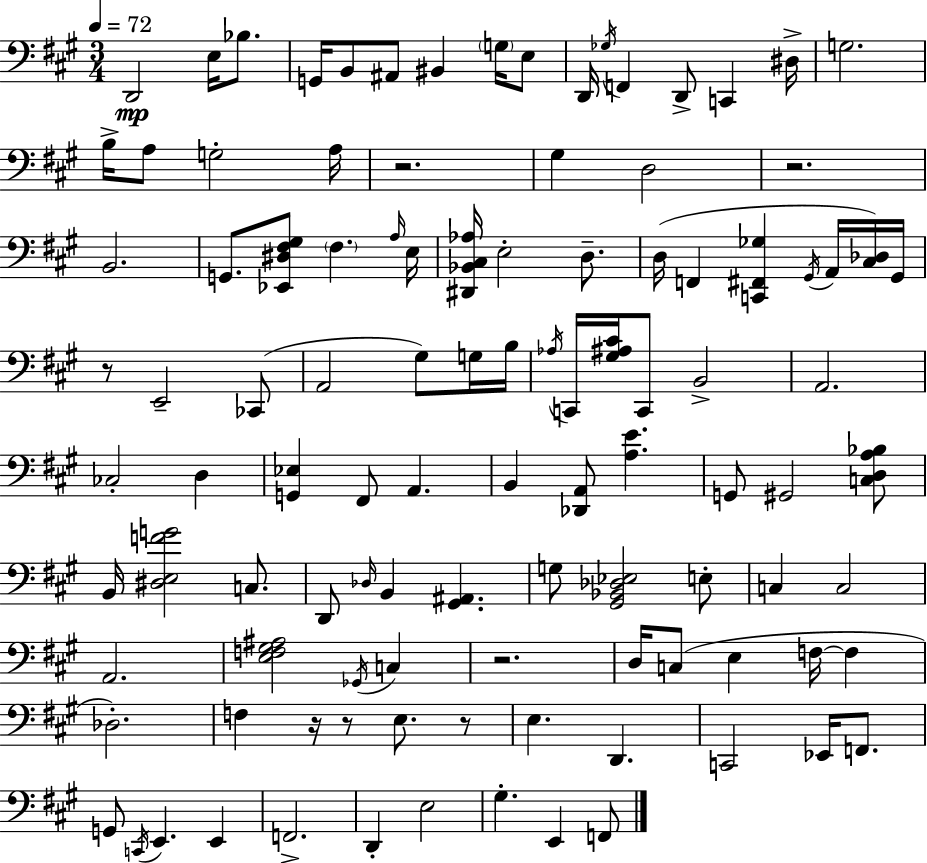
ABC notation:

X:1
T:
M:3/4
L:1/8
Q:1/4=72
K:A clef=bass
!mp!D,,4 E,/2 _B,3/2 | =G,,/2 B,, ^A,, ^B,,2 =G,/2 E, | D,,/2 {/_G,/2} =F,,2 !accent!D,, =C,,2 !accent!^D,/2 | =G,6 |
!accent!B,/2 A, .=G,4 A,/2 | z6 | G,2 D,4 | z6 |
B,,6 | =G,,3/2 [_E,,^D,F,^G,] F,3 {A,/2} =E,/2 | [^D,,_B,,C,_A,]/2 .E,4 !tenuto!=D,3/2 | (D,/2 =F,,2 [=C,,^F,,_G,]2 {/^G,,/2} A,,/2 [^C,_D,]/2) ^G,,/2 |
z !tenuto!E,,4 (_C,, | A,,4 G,) =G,/2 B,/2 | {/_A,/2} =C,,/2 [G,^A,^C]/2 =C,, !accent!B,,4 | A,,6 |
._C,4 D,2 | [=G,,_E,]2 F,, A,,3 | B,,2 [_D,,A,,] [A,E]3 | =G,, ^G,,4 [=C,D,A,_B,] |
B,,/2 [^D,E,=F=G]4 =C,3/2 | D,, {_D,/2} B,,2 [G,,^A,,]3 | =G, [^G,,_B,,_D,_E,]4 .=E, | =C,2 =C,4 |
A,,6 | [E,=F,G,^A,]4 {/_G,,/2} =C,2 | z6 | D,/2 (=C, E,2 =F,/2- =F,2 |
._D,6) | =F,2 z/2 z E,3/2 z | E,3 D,,3 | =C,,4 _E,,/2 =F,,3/2 |
=G,, {/=C,,/2} E,,3 E,,2 | !accent!=F,,6 | .D,,2 E,4 | .G,3 E,,2 =F,, |]